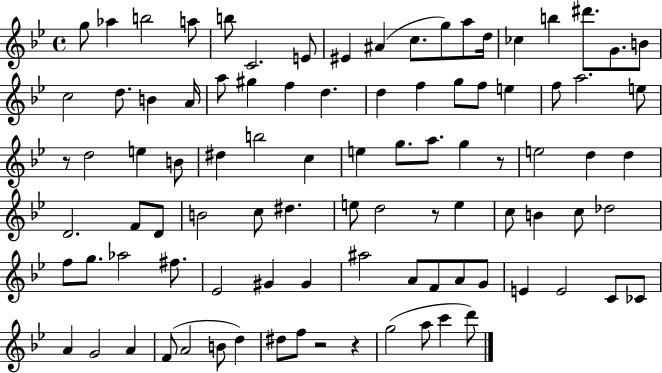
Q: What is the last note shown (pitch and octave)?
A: D6